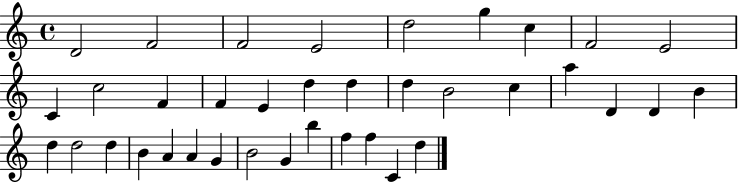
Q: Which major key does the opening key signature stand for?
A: C major